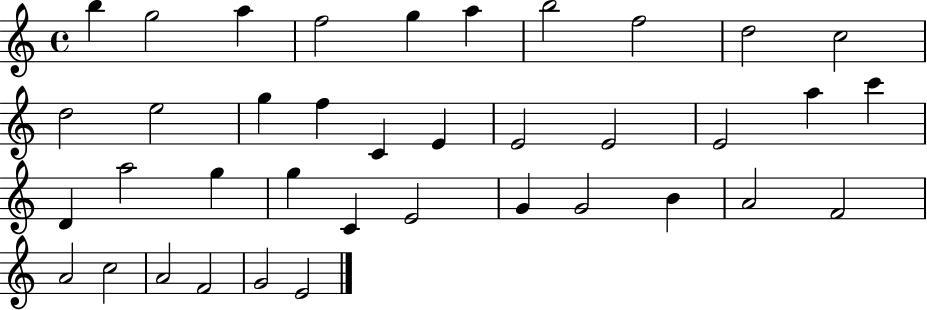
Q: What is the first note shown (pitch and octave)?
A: B5